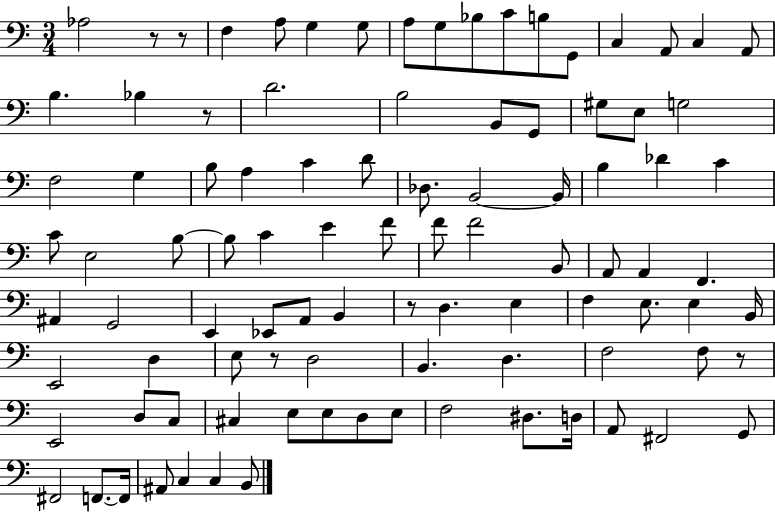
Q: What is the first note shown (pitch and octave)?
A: Ab3